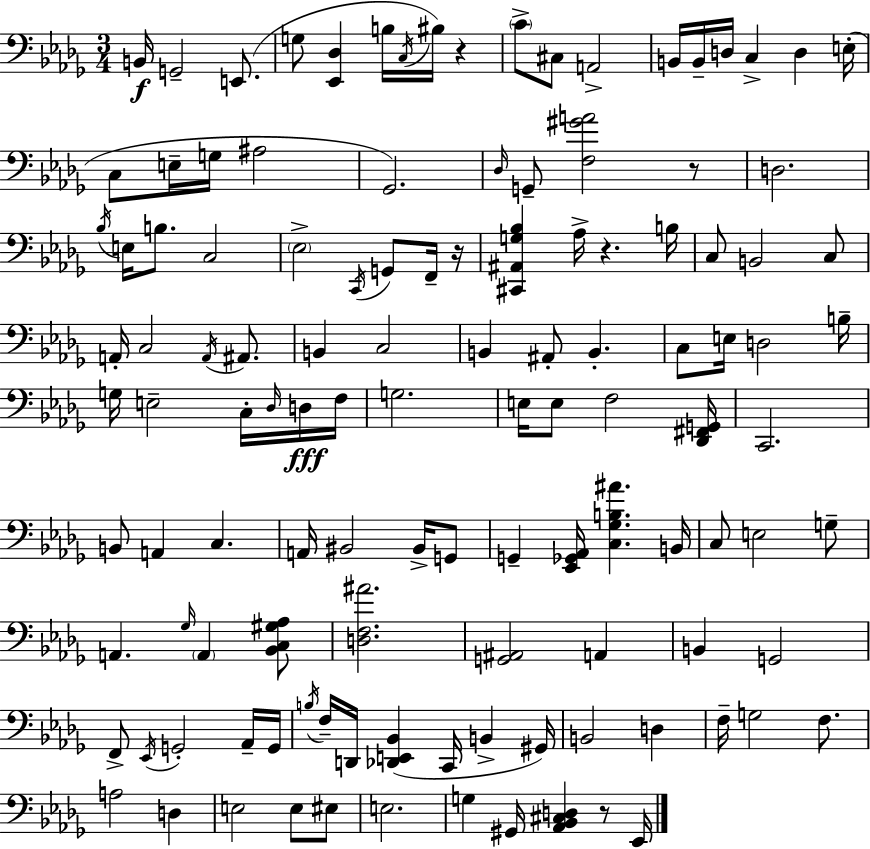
{
  \clef bass
  \numericTimeSignature
  \time 3/4
  \key bes \minor
  b,16\f g,2-- e,8.( | g8 <ees, des>4 b16 \acciaccatura { c16 }) bis16 r4 | \parenthesize c'8-> cis8 a,2-> | b,16 b,16-- d16 c4-> d4 e16-.( | \break c8 e16-- g16 ais2 | ges,2.) | \grace { des16 } g,8-- <f gis' a'>2 r8 | d2. | \break \acciaccatura { bes16 } e16 b8. c2 | \parenthesize ees2-> \acciaccatura { c,16 } g,8 f,16-- r16 | <cis, ais, g bes>4 aes16-> r4. b16 | c8 b,2 c8 | \break a,16-. c2 \acciaccatura { a,16 } ais,8. | b,4 c2 | b,4 ais,8-. b,4.-. | c8 e16 d2 b16-- | \break g16 e2-- c16-. \grace { des16 }\fff d16 f16 | g2. | e16 e8 f2 <des, fis, g,>16 | c,2. | \break b,8 a,4 c4. | a,16 bis,2 bis,16-> g,8 | g,4-- <ees, ges, aes,>16 <c ges b ais'>4. b,16 | c8 e2 g8-- | \break a,4. \grace { ges16 } \parenthesize a,4 <bes, c gis aes>8 | <d f ais'>2. | <g, ais,>2 a,4 | b,4 g,2 | \break f,8-> \acciaccatura { ees,16 } g,2-. aes,16-- g,16 | \acciaccatura { b16 } f16-- d,16 <des, e, bes,>4( c,16 b,4-> gis,16) | b,2 d4 | f16-- g2 f8. | \break a2 d4 | e2 e8 eis8 | e2. | g4 gis,16 <aes, bes, cis d>4 r8 ees,16 | \break \bar "|."
}